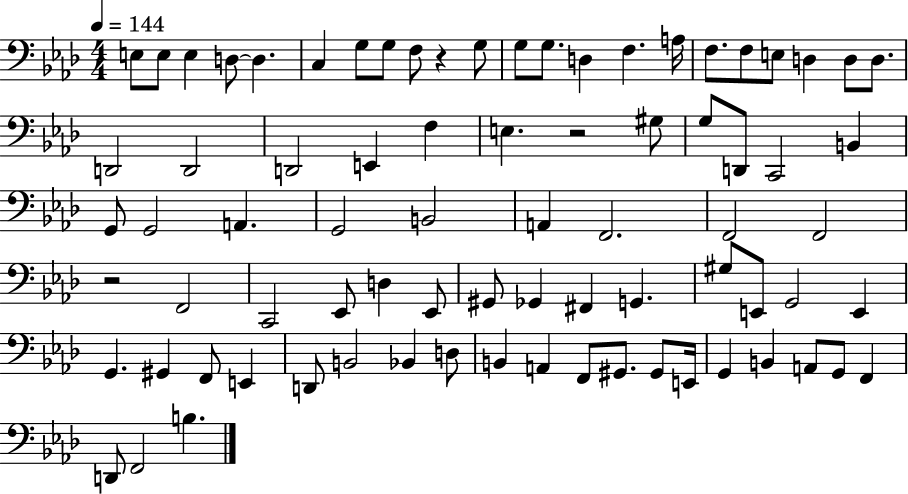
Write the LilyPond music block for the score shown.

{
  \clef bass
  \numericTimeSignature
  \time 4/4
  \key aes \major
  \tempo 4 = 144
  e8 e8 e4 d8~ d4. | c4 g8 g8 f8 r4 g8 | g8 g8. d4 f4. a16 | f8. f8 e8 d4 d8 d8. | \break d,2 d,2 | d,2 e,4 f4 | e4. r2 gis8 | g8 d,8 c,2 b,4 | \break g,8 g,2 a,4. | g,2 b,2 | a,4 f,2. | f,2 f,2 | \break r2 f,2 | c,2 ees,8 d4 ees,8 | gis,8 ges,4 fis,4 g,4. | gis8 e,8 g,2 e,4 | \break g,4. gis,4 f,8 e,4 | d,8 b,2 bes,4 d8 | b,4 a,4 f,8 gis,8. gis,8 e,16 | g,4 b,4 a,8 g,8 f,4 | \break d,8 f,2 b4. | \bar "|."
}